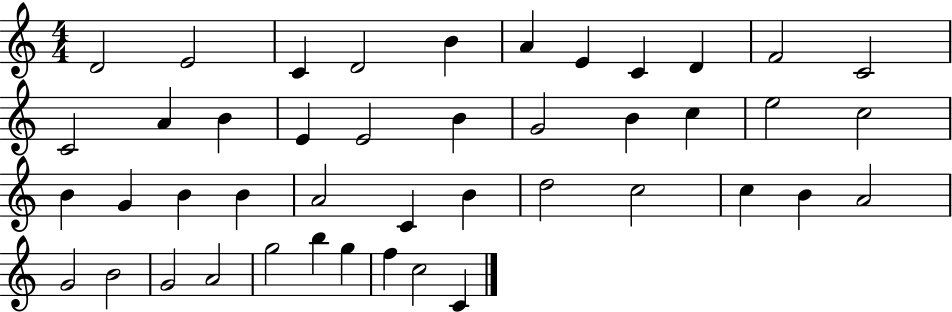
{
  \clef treble
  \numericTimeSignature
  \time 4/4
  \key c \major
  d'2 e'2 | c'4 d'2 b'4 | a'4 e'4 c'4 d'4 | f'2 c'2 | \break c'2 a'4 b'4 | e'4 e'2 b'4 | g'2 b'4 c''4 | e''2 c''2 | \break b'4 g'4 b'4 b'4 | a'2 c'4 b'4 | d''2 c''2 | c''4 b'4 a'2 | \break g'2 b'2 | g'2 a'2 | g''2 b''4 g''4 | f''4 c''2 c'4 | \break \bar "|."
}